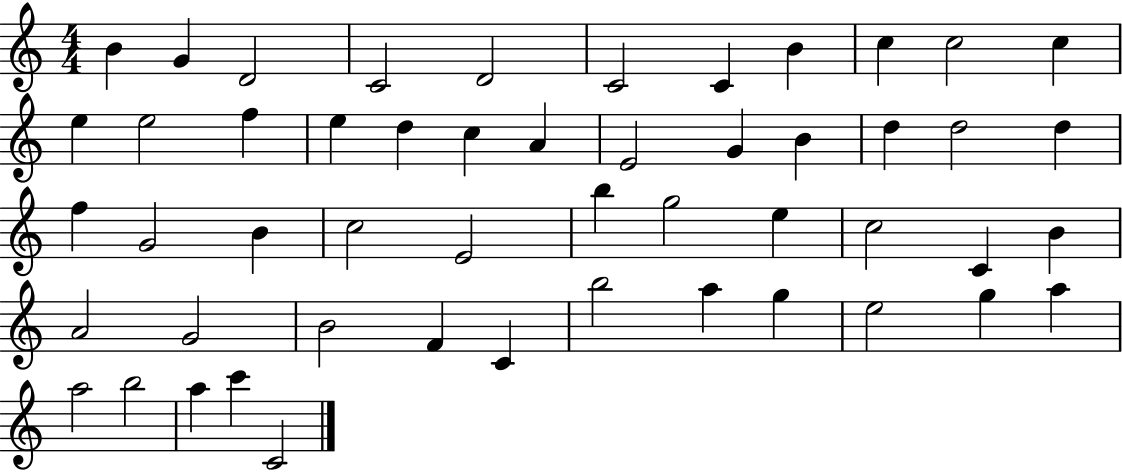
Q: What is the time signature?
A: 4/4